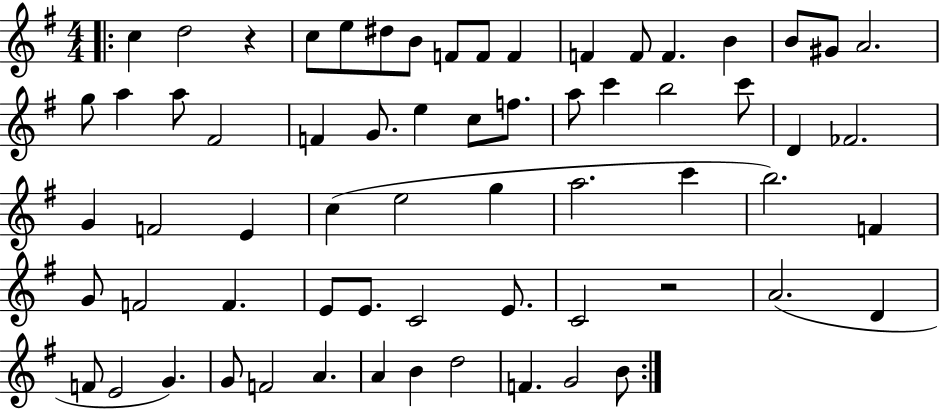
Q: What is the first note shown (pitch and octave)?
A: C5